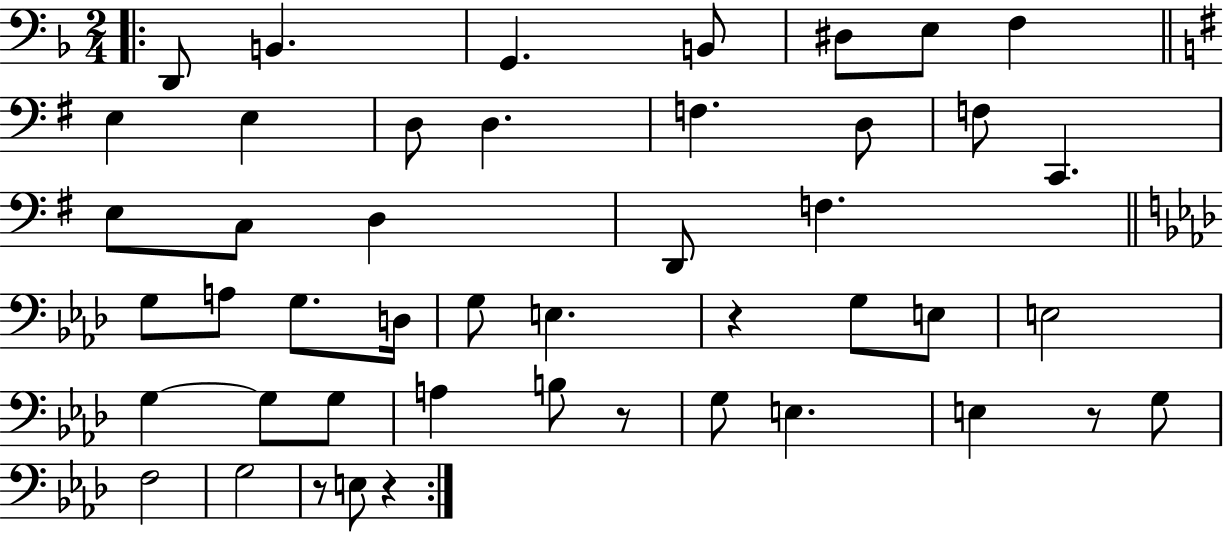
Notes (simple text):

D2/e B2/q. G2/q. B2/e D#3/e E3/e F3/q E3/q E3/q D3/e D3/q. F3/q. D3/e F3/e C2/q. E3/e C3/e D3/q D2/e F3/q. G3/e A3/e G3/e. D3/s G3/e E3/q. R/q G3/e E3/e E3/h G3/q G3/e G3/e A3/q B3/e R/e G3/e E3/q. E3/q R/e G3/e F3/h G3/h R/e E3/e R/q